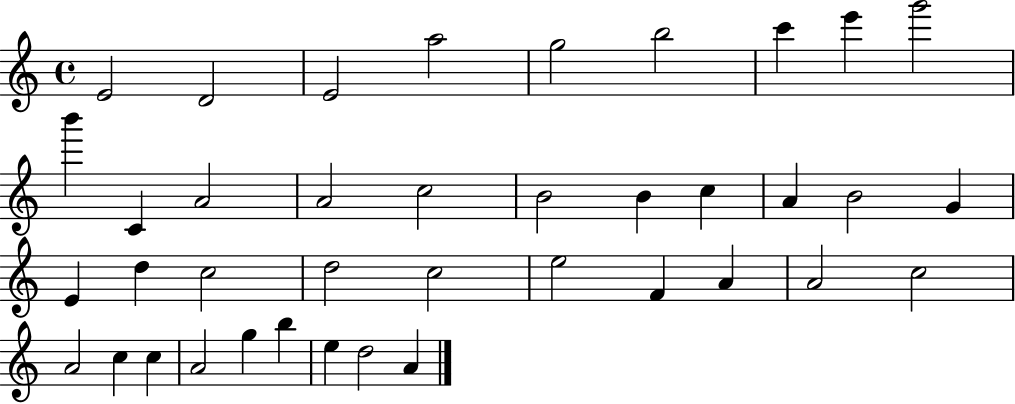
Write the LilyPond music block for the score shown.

{
  \clef treble
  \time 4/4
  \defaultTimeSignature
  \key c \major
  e'2 d'2 | e'2 a''2 | g''2 b''2 | c'''4 e'''4 g'''2 | \break b'''4 c'4 a'2 | a'2 c''2 | b'2 b'4 c''4 | a'4 b'2 g'4 | \break e'4 d''4 c''2 | d''2 c''2 | e''2 f'4 a'4 | a'2 c''2 | \break a'2 c''4 c''4 | a'2 g''4 b''4 | e''4 d''2 a'4 | \bar "|."
}